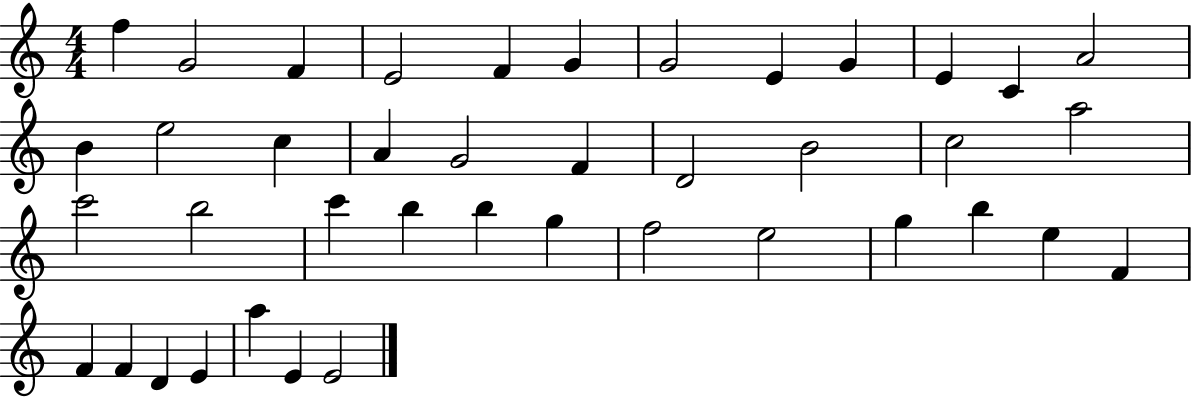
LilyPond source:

{
  \clef treble
  \numericTimeSignature
  \time 4/4
  \key c \major
  f''4 g'2 f'4 | e'2 f'4 g'4 | g'2 e'4 g'4 | e'4 c'4 a'2 | \break b'4 e''2 c''4 | a'4 g'2 f'4 | d'2 b'2 | c''2 a''2 | \break c'''2 b''2 | c'''4 b''4 b''4 g''4 | f''2 e''2 | g''4 b''4 e''4 f'4 | \break f'4 f'4 d'4 e'4 | a''4 e'4 e'2 | \bar "|."
}